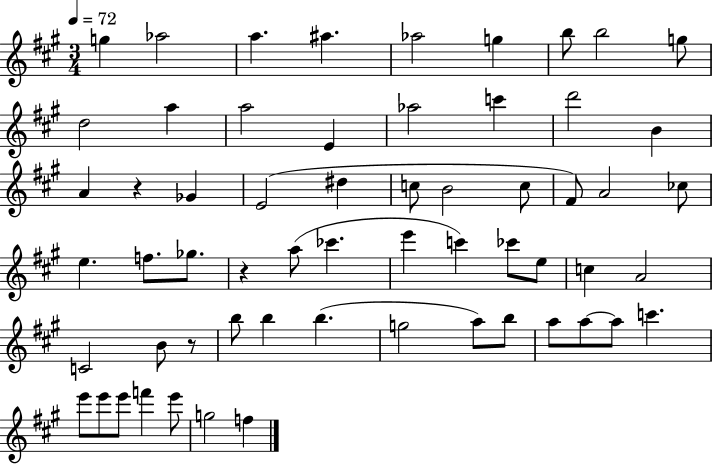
X:1
T:
M:3/4
L:1/8
Q:1/4=72
K:A
=g2 _a4 | a3 ^a3 | _a4 =g2 | b b4 =g |
d4 a2 | a4 E2 | _a4 =c'2 | d'4 B2 |
A2 z2 _G2 | (E4 ^d2 | =c B4 =c | F) A4 _c |
e3 =f3/2 _g3/2 | z2 (a _c'3 | e'2 =c'2) _c' e | =c2 A4 |
=C4 B z | b b2 (b3 | =g4 a) b | a a- a =c'3 |
e' e' e' =f'2 e' | =g4 =f2 |]